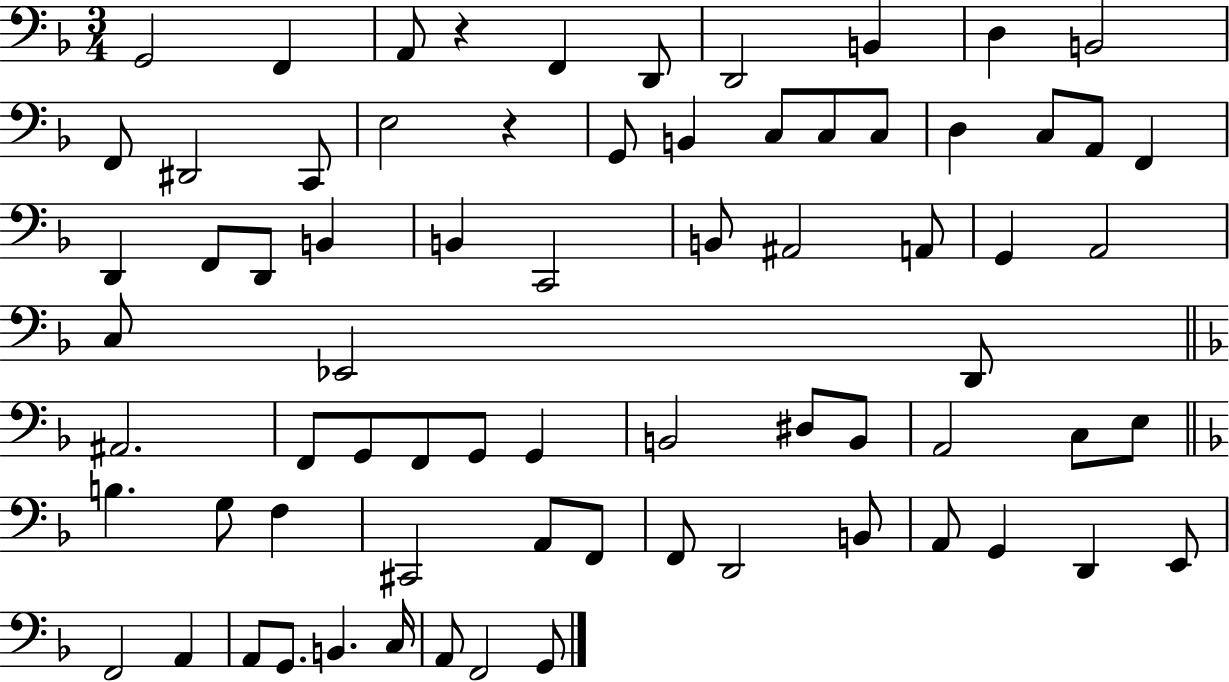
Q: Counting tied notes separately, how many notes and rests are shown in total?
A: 72